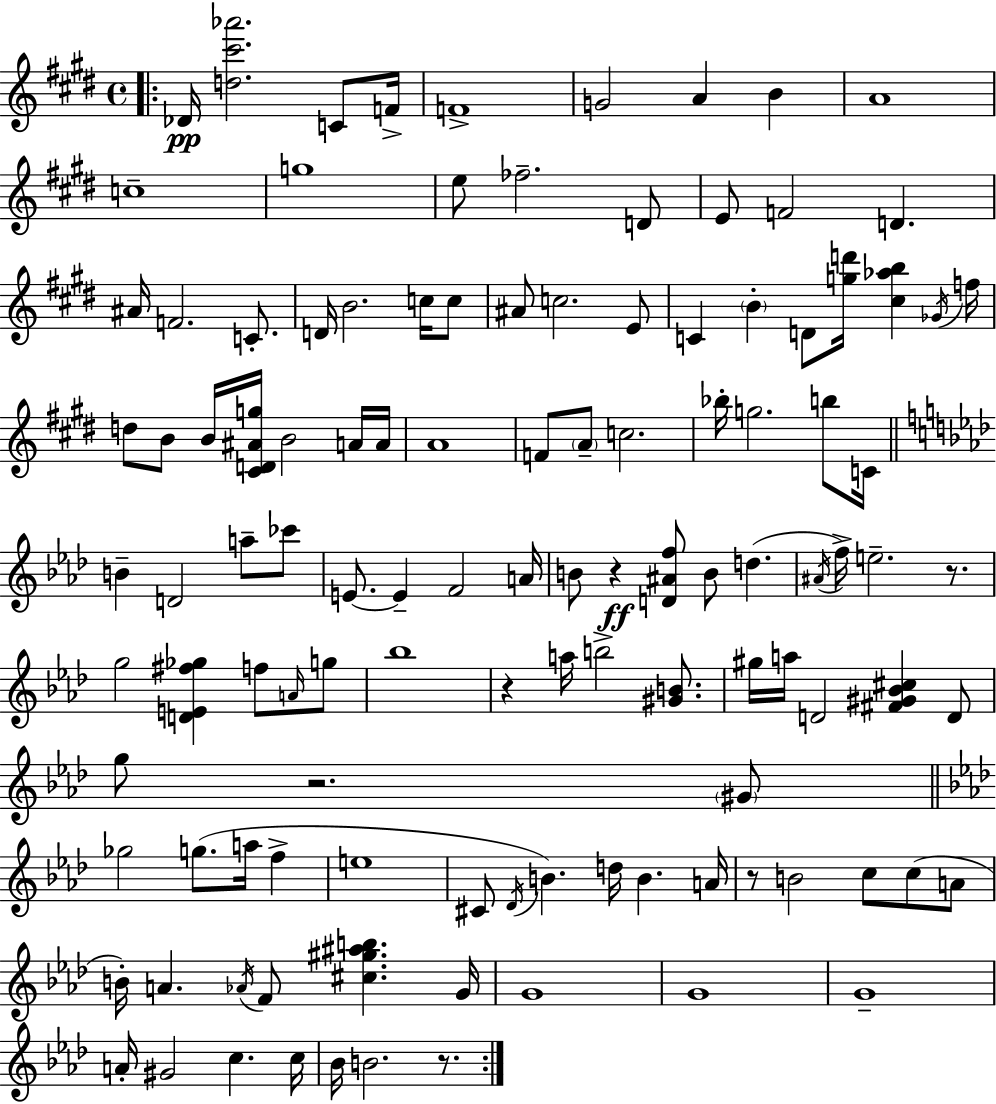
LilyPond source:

{
  \clef treble
  \time 4/4
  \defaultTimeSignature
  \key e \major
  \repeat volta 2 { \bar ".|:" des'16\pp <d'' cis''' aes'''>2. c'8 f'16-> | f'1-> | g'2 a'4 b'4 | a'1 | \break c''1-- | g''1 | e''8 fes''2.-- d'8 | e'8 f'2 d'4. | \break ais'16 f'2. c'8.-. | d'16 b'2. c''16 c''8 | ais'8 c''2. e'8 | c'4 \parenthesize b'4-. d'8 <g'' d'''>16 <cis'' aes'' b''>4 \acciaccatura { ges'16 } f''16 | \break d''8 b'8 b'16 <cis' d' ais' g''>16 b'2 a'16 a'16 | a'1 | f'8 \parenthesize a'8-- c''2. | bes''16-. g''2. b''8 c'16 | \break \bar "||" \break \key aes \major b'4-- d'2 a''8-- ces'''8 | e'8.~ e'4-- f'2 a'16 | b'8 r4\ff <d' ais' f''>8 b'8 d''4.( | \acciaccatura { ais'16 } f''16->) e''2.-- r8. | \break g''2 <d' e' fis'' ges''>4 f''8 \grace { a'16 } g''8 | bes''1 | r4 a''16 b''2-> <gis' b'>8. | gis''16 a''16 d'2 <fis' gis' bes' cis''>4 d'8 | \break g''8 r2. \parenthesize gis'8 | \bar "||" \break \key f \minor ges''2 g''8.( a''16 f''4-> | e''1 | cis'8 \acciaccatura { des'16 }) b'4. d''16 b'4. a'16 | r8 b'2 c''8 c''8( a'8 | \break b'16-.) a'4. \acciaccatura { aes'16 } f'8 <cis'' gis'' ais'' b''>4. g'16 | g'1 | g'1 | g'1-- | \break a'16-. gis'2 c''4. c''16 | bes'16 b'2. r8. | }
}